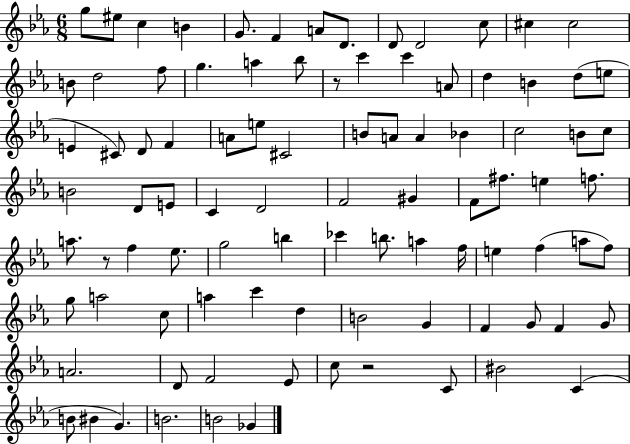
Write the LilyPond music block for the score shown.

{
  \clef treble
  \numericTimeSignature
  \time 6/8
  \key ees \major
  g''8 eis''8 c''4 b'4 | g'8. f'4 a'8 d'8. | d'8 d'2 c''8 | cis''4 cis''2 | \break b'8 d''2 f''8 | g''4. a''4 bes''8 | r8 c'''4 c'''4 a'8 | d''4 b'4 d''8( e''8 | \break e'4 cis'8) d'8 f'4 | a'8 e''8 cis'2 | b'8 a'8 a'4 bes'4 | c''2 b'8 c''8 | \break b'2 d'8 e'8 | c'4 d'2 | f'2 gis'4 | f'8 fis''8. e''4 f''8. | \break a''8. r8 f''4 ees''8. | g''2 b''4 | ces'''4 b''8. a''4 f''16 | e''4 f''4( a''8 f''8) | \break g''8 a''2 c''8 | a''4 c'''4 d''4 | b'2 g'4 | f'4 g'8 f'4 g'8 | \break a'2. | d'8 f'2 ees'8 | c''8 r2 c'8 | bis'2 c'4( | \break b'8 bis'4 g'4.) | b'2. | b'2 ges'4 | \bar "|."
}